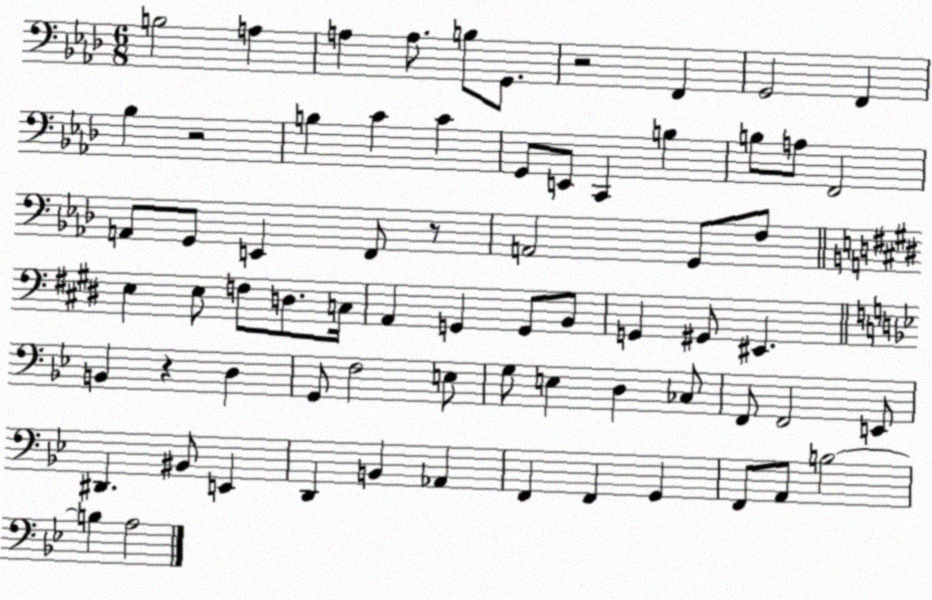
X:1
T:
M:6/8
L:1/8
K:Ab clef=bass
=B,4 =A,2 | =A,2 =A,3/2 =B, G,,3/2 | z4 F,,2 | G,,4 F,,2 |
B,2 z4 | =B,2 C2 C2 | G,, =E,, C,,2 =B,2 | =B, =A, F,,4 |
=A,, G,, =E,,2 F,, z | =A,,4 G,, F, ||
K:E clef=bass
E,2 E, =F, =D,3/2 =C,/2 | A,,2 =G,,2 =G,, B,, | =G,,2 ^G,, ^E,,3 ||
K:Gm clef=bass
=B,,2 z2 D,2 | G,, F,4 =E, | G, =E,2 D,2 _C, | F,, F,,4 =E,, |
^D,,3 ^B,, =E,,2 | D,,2 =B,,2 _A,,2 | F,,2 F,,2 G,,2 | F,, A,, =B,4- |
=B,2 A,4 |]